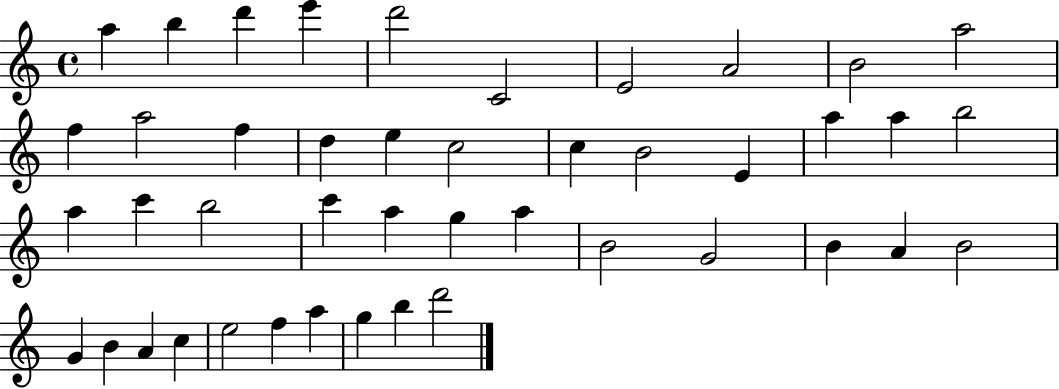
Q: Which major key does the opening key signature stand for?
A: C major